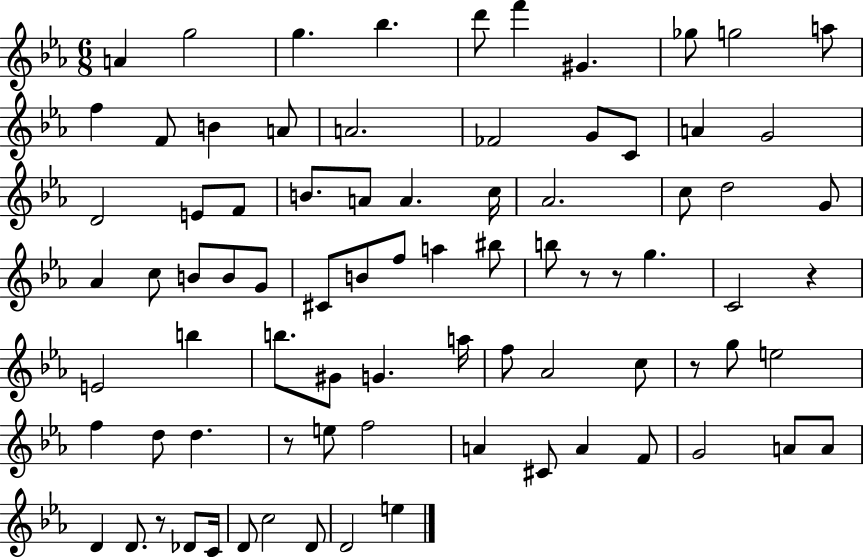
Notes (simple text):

A4/q G5/h G5/q. Bb5/q. D6/e F6/q G#4/q. Gb5/e G5/h A5/e F5/q F4/e B4/q A4/e A4/h. Fb4/h G4/e C4/e A4/q G4/h D4/h E4/e F4/e B4/e. A4/e A4/q. C5/s Ab4/h. C5/e D5/h G4/e Ab4/q C5/e B4/e B4/e G4/e C#4/e B4/e F5/e A5/q B#5/e B5/e R/e R/e G5/q. C4/h R/q E4/h B5/q B5/e. G#4/e G4/q. A5/s F5/e Ab4/h C5/e R/e G5/e E5/h F5/q D5/e D5/q. R/e E5/e F5/h A4/q C#4/e A4/q F4/e G4/h A4/e A4/e D4/q D4/e. R/e Db4/e C4/s D4/e C5/h D4/e D4/h E5/q